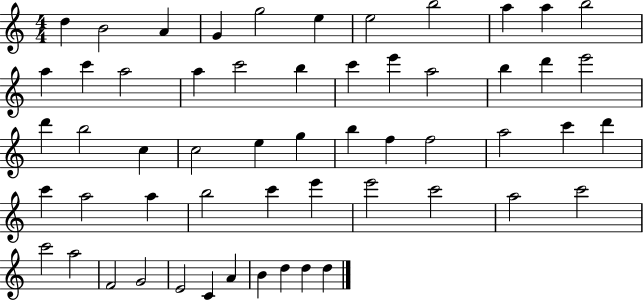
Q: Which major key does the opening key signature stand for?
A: C major